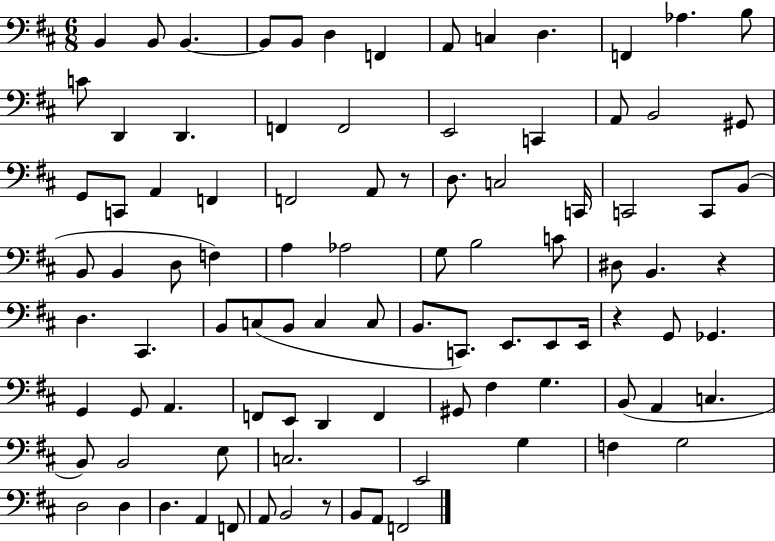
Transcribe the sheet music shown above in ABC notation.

X:1
T:
M:6/8
L:1/8
K:D clef=bass
B,,2 B,, B,,3- | B,, B,, D,2 =F,,2 | A,, =C,2 D,3 | =F,,2 _A,3 B, |
=C D,,2 D,,3 | =F,,2 =F,,4 | E,,4 =C,,2 | A,, B,,4 ^G,, |
G,, =C,, A,,2 =F,,2 | =F,,4 A,, z | D,3/2 =C,4 =C,,/2 | =C,,4 =C,, (B,, |
B,, B,,2 D, =F,2) | A,2 _A,4 | G, B,4 =C | ^D, B,,3 z2 |
D,3 C,,3 | B,, (=C, B,, =C,2 =C, | B,,3/2 =C,,3/2) E,,3/2 E,, E,,/2 | z2 G,, _G,,3 |
G,,2 G,, A,,3 | =F,, E,, D,,2 =F,,2 | ^G,, F,2 =G,3 | (B,, A,,2 =C,3 |
B,,) B,,4 E, | =C,6 | E,,4 G,2 | =F,2 G,4 |
D,4 D,2 | D,3 A,,2 =F,, | A,, B,,4 z | B,, A,, =F,,4 |]